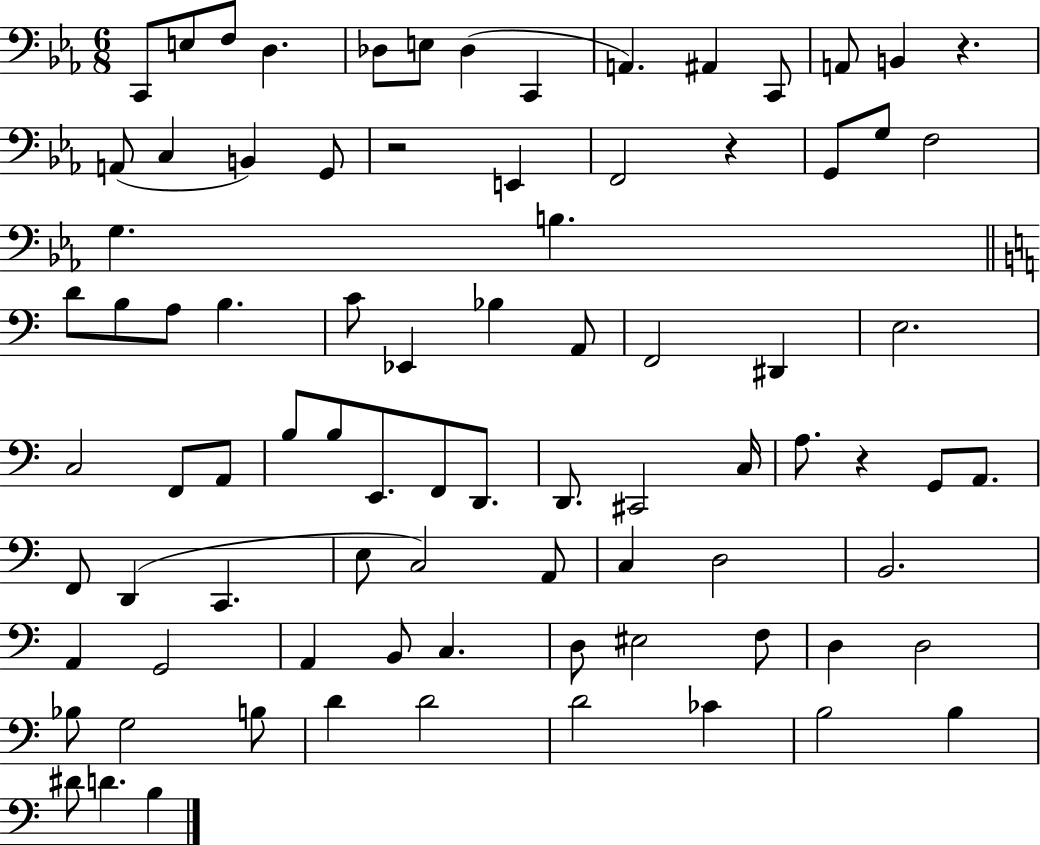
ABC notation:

X:1
T:
M:6/8
L:1/8
K:Eb clef=bass
C,, =E, F, D,3 | _D, =E, (_D,2 C,,2 | =A,,3) ^A,,2 C,, | =A,, =B,,2 z3 |
(=A,, C,2 =B,,2) G,, | z4 =E,,2 | F,,4 z2 | G,, G, F,4 |
G,3 =B,3 ||
K:C clef=bass
D B, A, B,3 | C _E,,2 _B,2 A,, | F,,4 ^D,,2 | E,6 |
C,4 F,, A,, | B, B, E,,3/2 F,, D,,3/2 | D,,3/2 ^C,,4 =C,/2 | A,3/2 z2 G,, A,,3/2 |
F,, (D,,2 C,,3 | E, C,4) A,, | C,2 D,4 | B,,6 |
A,,2 G,,4 | A,,2 B,, C,3 | D, ^E,4 F, | D,2 D,4 |
_B, G,4 =B, | D2 D4 | D4 _C2 | B,4 B,2 |
^D =D3 B,2 |]